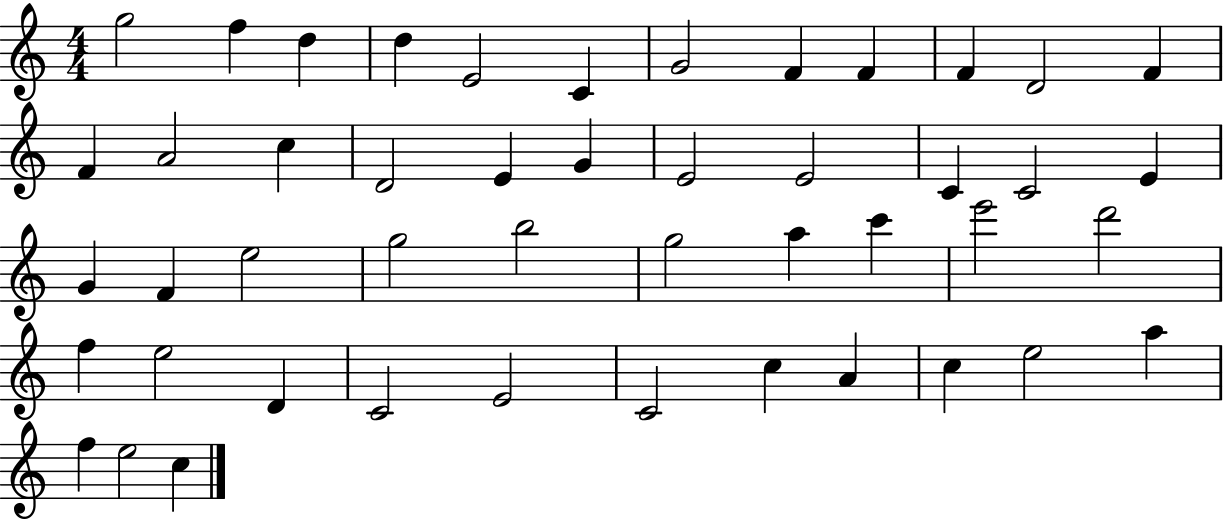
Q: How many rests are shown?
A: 0